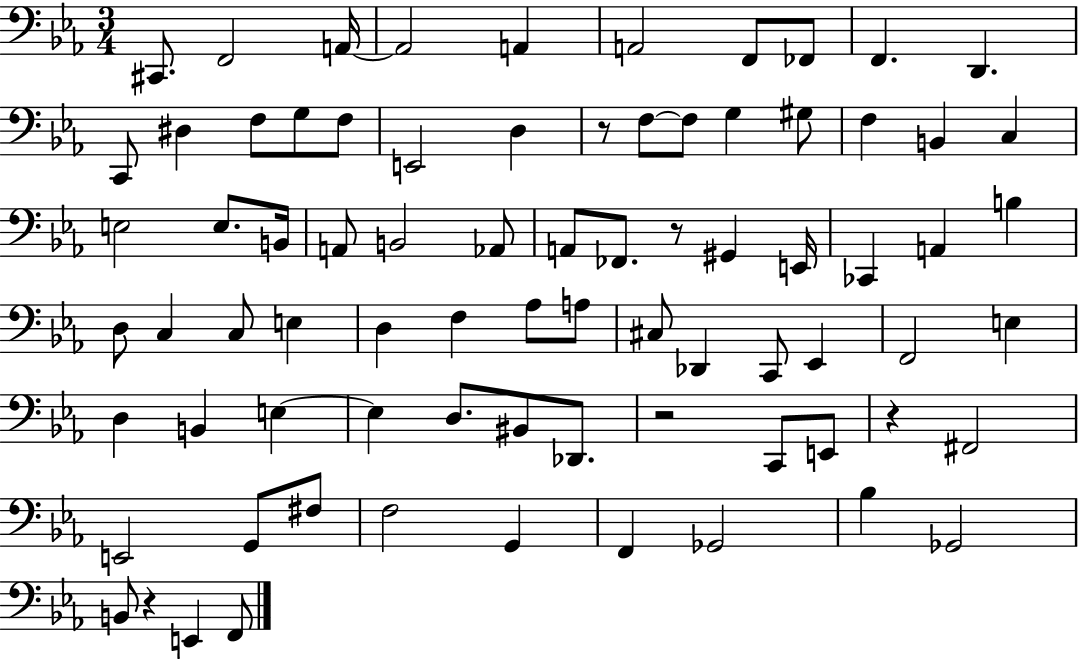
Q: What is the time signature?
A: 3/4